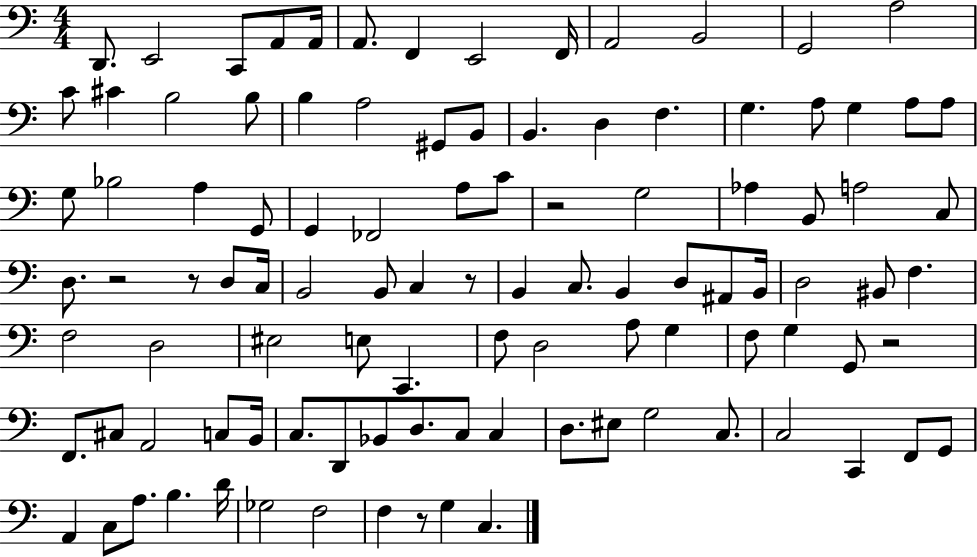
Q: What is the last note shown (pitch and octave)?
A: C3